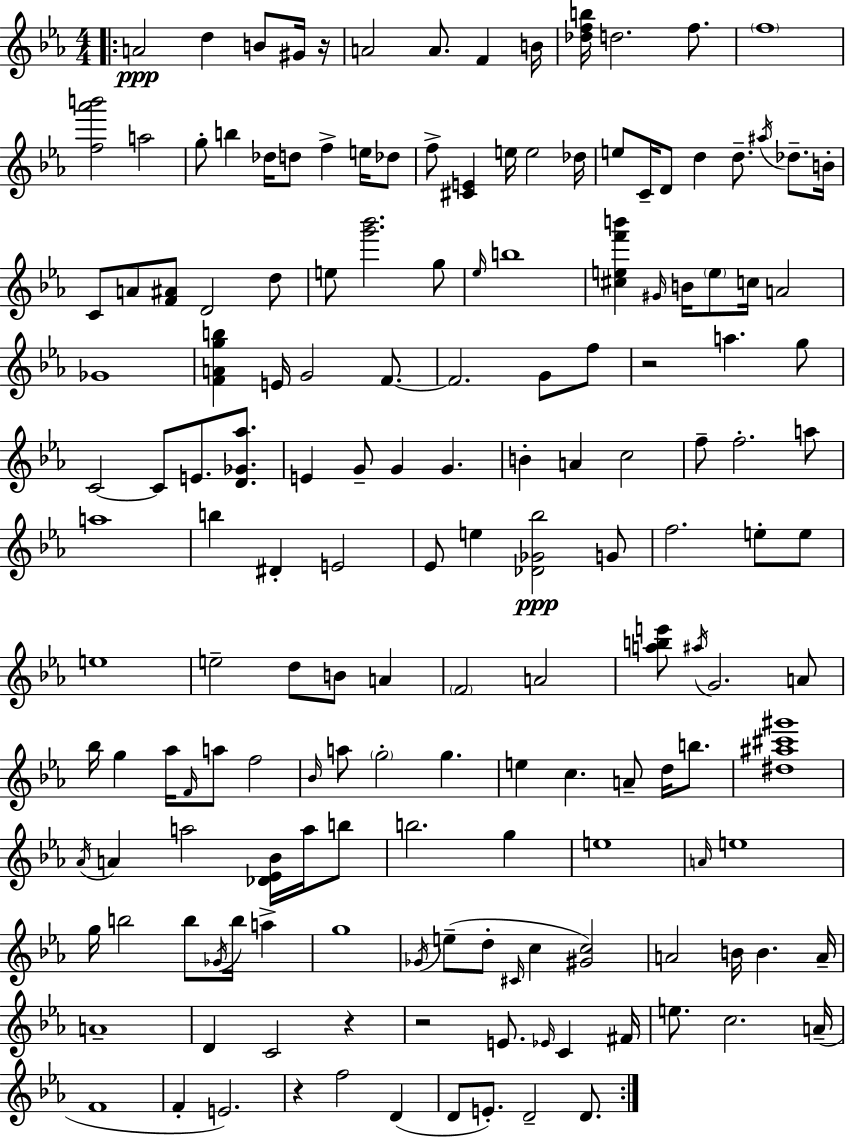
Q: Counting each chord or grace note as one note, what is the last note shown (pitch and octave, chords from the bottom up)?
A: D4